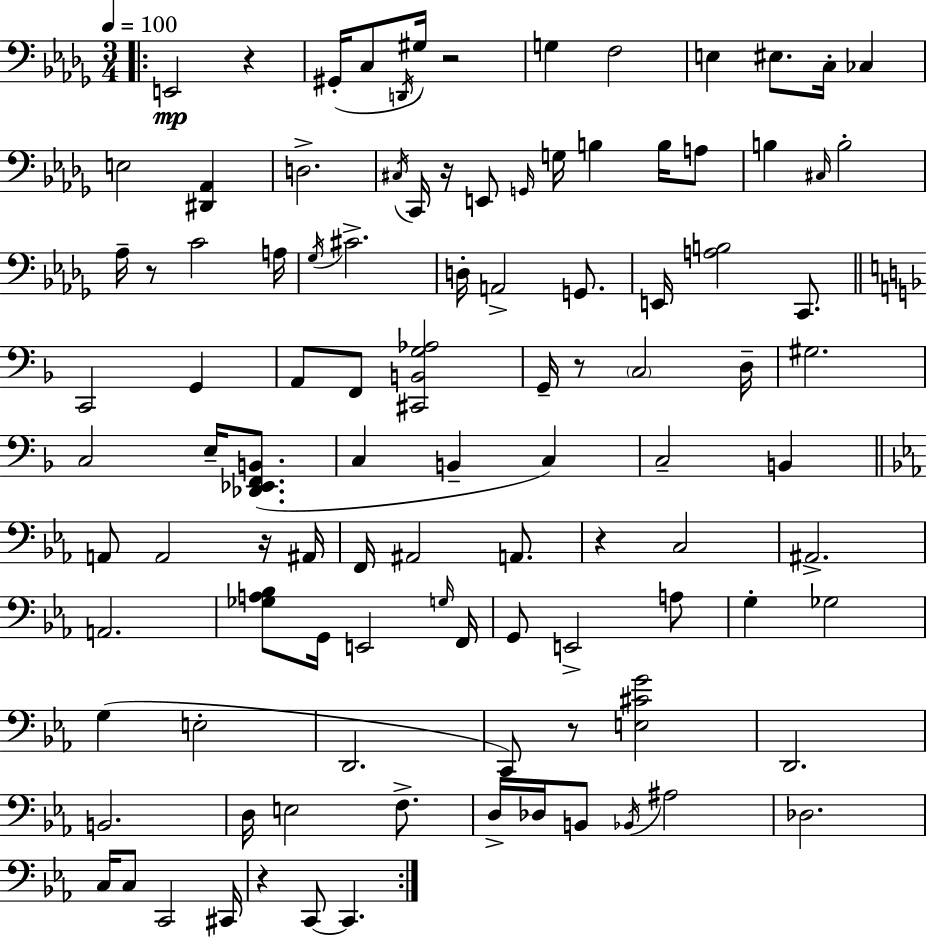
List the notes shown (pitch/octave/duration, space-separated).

E2/h R/q G#2/s C3/e {D2/s} G#3/s R/h G3/q F3/h E3/q E#3/e. C3/s Cb3/q E3/h [D#2,Ab2]/q D3/h. {C#3/s} C2/s R/s E2/e {G2/s} G3/s B3/q B3/s A3/e B3/q {C#3/s} B3/h Ab3/s R/e C4/h A3/s {Gb3/s} C#4/h. D3/s A2/h G2/e. E2/s [A3,B3]/h C2/e. C2/h G2/q A2/e F2/e [C#2,B2,G3,Ab3]/h G2/s R/e C3/h D3/s G#3/h. C3/h E3/s [Db2,Eb2,F2,B2]/e. C3/q B2/q C3/q C3/h B2/q A2/e A2/h R/s A#2/s F2/s A#2/h A2/e. R/q C3/h A#2/h. A2/h. [Gb3,A3,Bb3]/e G2/s E2/h {G3/s} F2/s G2/e E2/h A3/e G3/q Gb3/h G3/q E3/h D2/h. C2/e R/e [E3,C#4,G4]/h D2/h. B2/h. D3/s E3/h F3/e. D3/s Db3/s B2/e {Bb2/s} A#3/h Db3/h. C3/s C3/e C2/h C#2/s R/q C2/e C2/q.